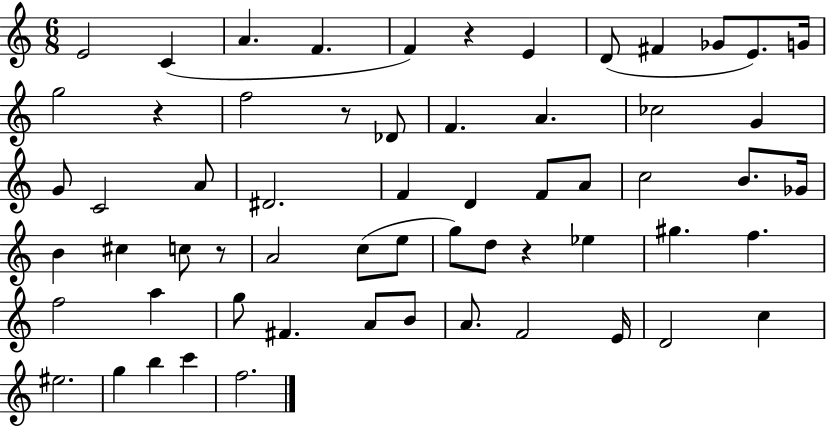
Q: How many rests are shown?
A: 5